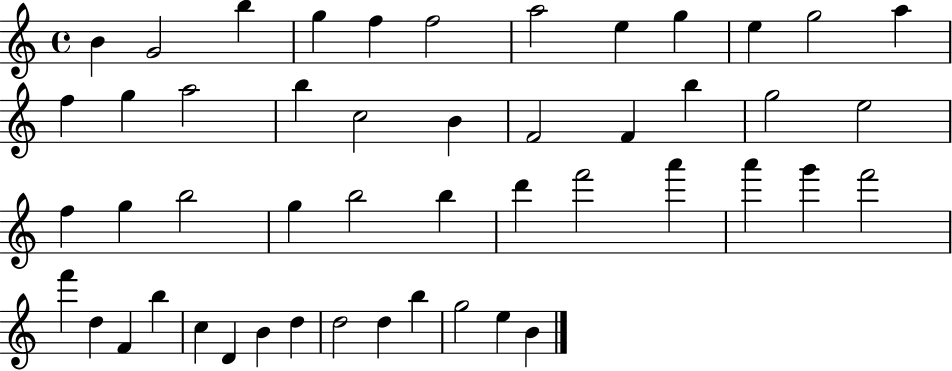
B4/q G4/h B5/q G5/q F5/q F5/h A5/h E5/q G5/q E5/q G5/h A5/q F5/q G5/q A5/h B5/q C5/h B4/q F4/h F4/q B5/q G5/h E5/h F5/q G5/q B5/h G5/q B5/h B5/q D6/q F6/h A6/q A6/q G6/q F6/h F6/q D5/q F4/q B5/q C5/q D4/q B4/q D5/q D5/h D5/q B5/q G5/h E5/q B4/q